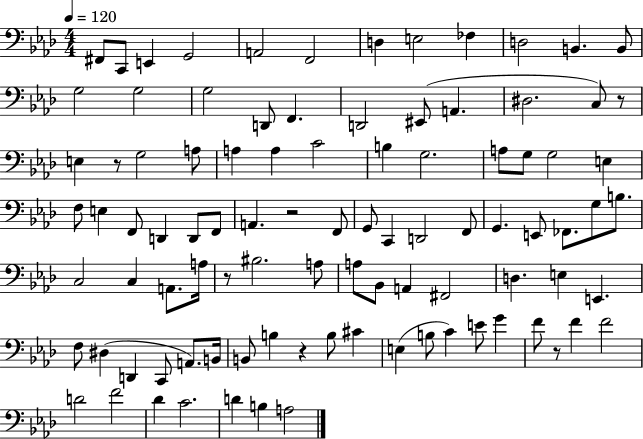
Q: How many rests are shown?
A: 6